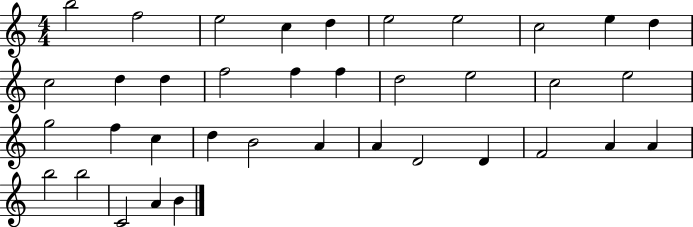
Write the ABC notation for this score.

X:1
T:
M:4/4
L:1/8
K:C
b4 f4 | e4 c2 d2 | e4 e4 | c4 e2 d2 |
c4 d2 d2 | f4 f2 f2 | d4 e4 | c4 e4 |
g4 f2 c2 | d2 B4 A2 | A2 D4 D2 | F4 A2 A2 |
b4 b4 | C4 A2 B2 |]